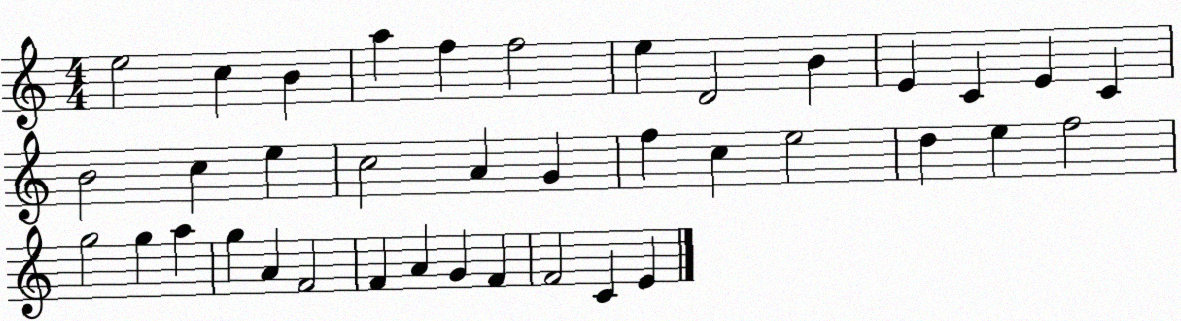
X:1
T:
M:4/4
L:1/8
K:C
e4 c2 B2 | a2 f2 f4 | e2 D4 B2 | E2 C2 E2 C2 |
B4 c2 e2 | c4 A2 G2 | f2 c2 e4 | d2 e2 f4 |
g4 g2 a2 | g2 A2 F4 | F2 A2 G2 F2 | F4 C2 E2 |]